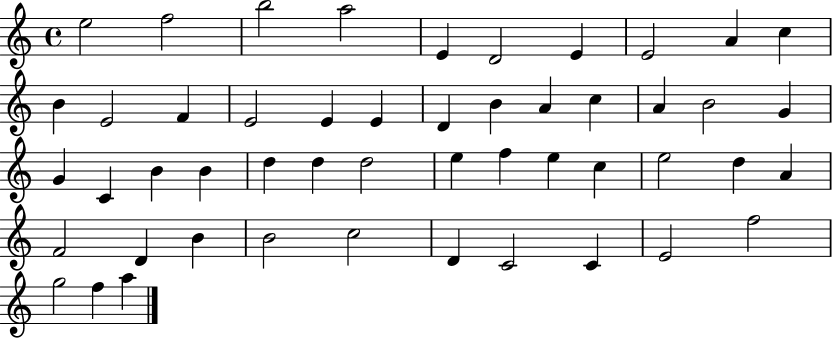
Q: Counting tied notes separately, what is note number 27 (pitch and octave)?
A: B4